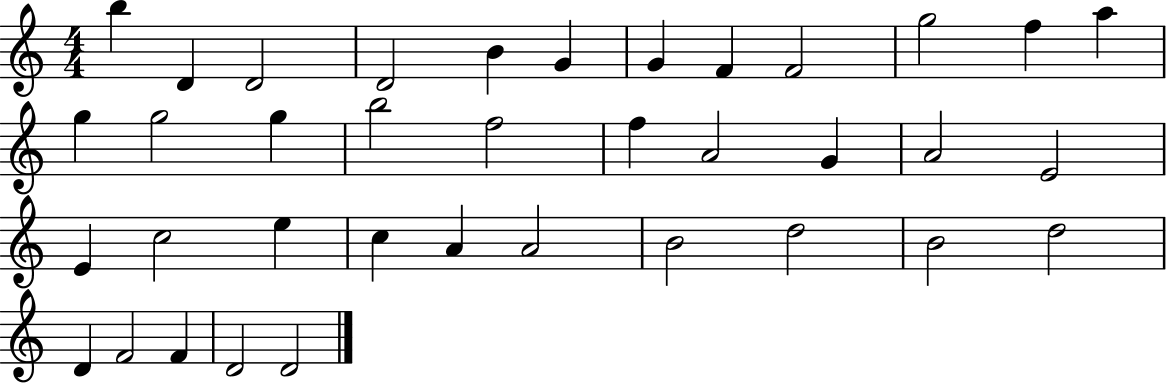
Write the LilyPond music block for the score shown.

{
  \clef treble
  \numericTimeSignature
  \time 4/4
  \key c \major
  b''4 d'4 d'2 | d'2 b'4 g'4 | g'4 f'4 f'2 | g''2 f''4 a''4 | \break g''4 g''2 g''4 | b''2 f''2 | f''4 a'2 g'4 | a'2 e'2 | \break e'4 c''2 e''4 | c''4 a'4 a'2 | b'2 d''2 | b'2 d''2 | \break d'4 f'2 f'4 | d'2 d'2 | \bar "|."
}